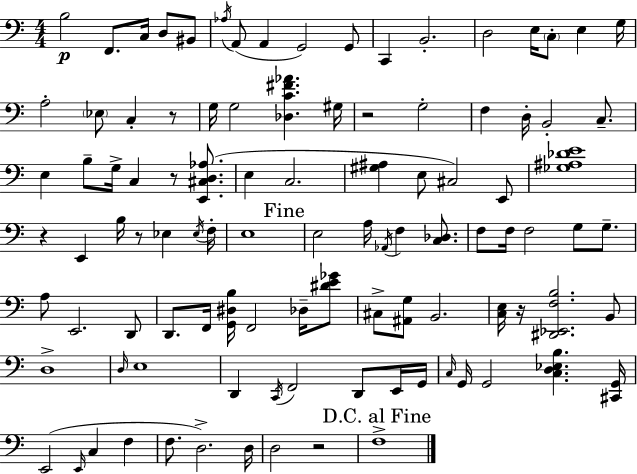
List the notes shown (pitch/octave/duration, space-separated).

B3/h F2/e. C3/s D3/e B#2/e {Ab3/s} A2/e A2/q G2/h G2/e C2/q B2/h. D3/h E3/s C3/e E3/q G3/s A3/h Eb3/e C3/q R/e G3/s G3/h [Db3,C4,F#4,Ab4]/q. G#3/s R/h G3/h F3/q D3/s B2/h C3/e. E3/q B3/e G3/s C3/q R/e [E2,C#3,D3,Ab3]/e. E3/q C3/h. [G#3,A#3]/q E3/e C#3/h E2/e [Gb3,A#3,Db4,E4]/w R/q E2/q B3/s R/e Eb3/q {Eb3/s} F3/s E3/w E3/h A3/s {Ab2/s} F3/q [C3,Db3]/e. F3/e F3/s F3/h G3/e G3/e. A3/e E2/h. D2/e D2/e. F2/s [G2,D#3,B3]/s F2/h Db3/s [D#4,E4,Gb4]/e C#3/e [A#2,G3]/e B2/h. [C3,E3]/s R/s [D#2,Eb2,F3,B3]/h. B2/e D3/w {D3/s} E3/w D2/q {C2/s} F2/h D2/e E2/s G2/s {C3/s} G2/s G2/h [C3,D3,Eb3,B3]/q. [C#2,G2]/s E2/h {E2/s} C3/q F3/q F3/e. D3/h. D3/s D3/h R/h F3/w